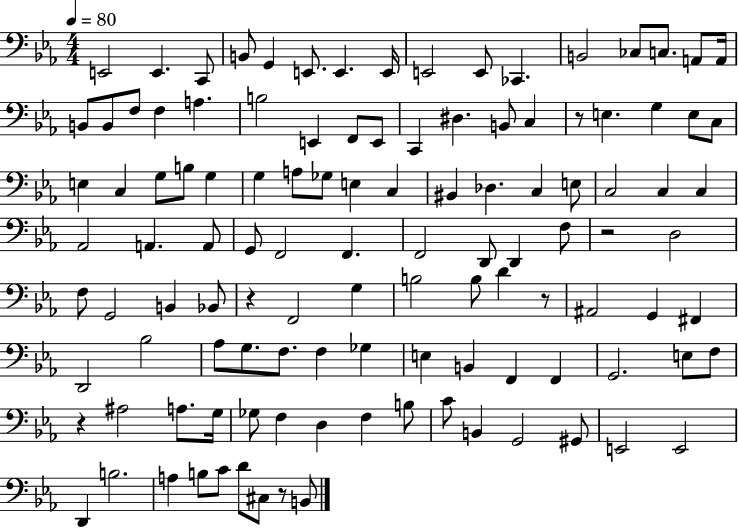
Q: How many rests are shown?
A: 6